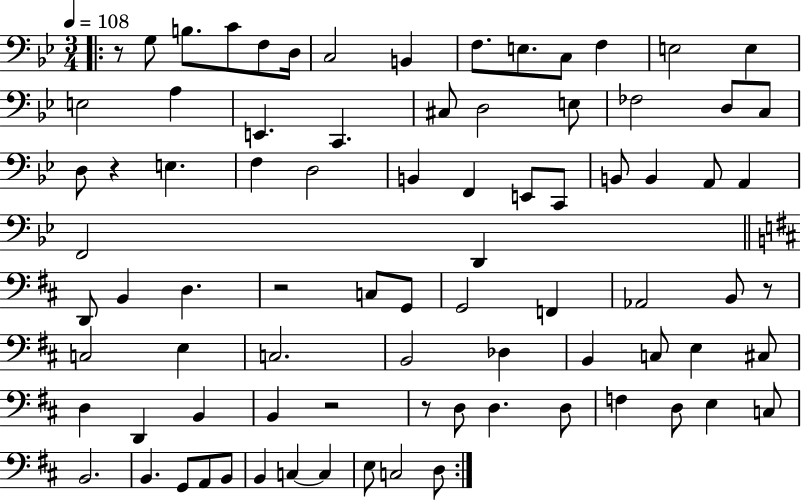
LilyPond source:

{
  \clef bass
  \numericTimeSignature
  \time 3/4
  \key bes \major
  \tempo 4 = 108
  \repeat volta 2 { \bar ".|:" r8 g8 b8. c'8 f8 d16 | c2 b,4 | f8. e8. c8 f4 | e2 e4 | \break e2 a4 | e,4. c,4. | cis8 d2 e8 | fes2 d8 c8 | \break d8 r4 e4. | f4 d2 | b,4 f,4 e,8 c,8 | b,8 b,4 a,8 a,4 | \break f,2 d,4 | \bar "||" \break \key d \major d,8 b,4 d4. | r2 c8 g,8 | g,2 f,4 | aes,2 b,8 r8 | \break c2 e4 | c2. | b,2 des4 | b,4 c8 e4 cis8 | \break d4 d,4 b,4 | b,4 r2 | r8 d8 d4. d8 | f4 d8 e4 c8 | \break b,2. | b,4. g,8 a,8 b,8 | b,4 c4~ c4 | e8 c2 d8 | \break }
}